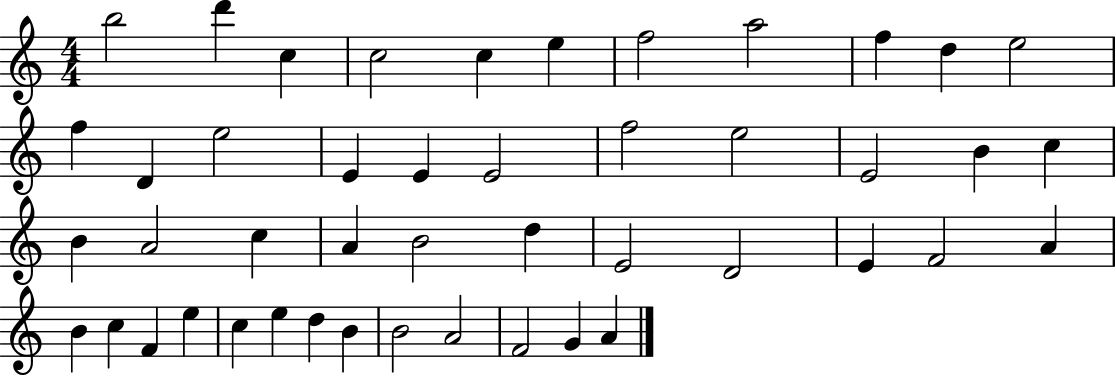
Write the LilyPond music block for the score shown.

{
  \clef treble
  \numericTimeSignature
  \time 4/4
  \key c \major
  b''2 d'''4 c''4 | c''2 c''4 e''4 | f''2 a''2 | f''4 d''4 e''2 | \break f''4 d'4 e''2 | e'4 e'4 e'2 | f''2 e''2 | e'2 b'4 c''4 | \break b'4 a'2 c''4 | a'4 b'2 d''4 | e'2 d'2 | e'4 f'2 a'4 | \break b'4 c''4 f'4 e''4 | c''4 e''4 d''4 b'4 | b'2 a'2 | f'2 g'4 a'4 | \break \bar "|."
}